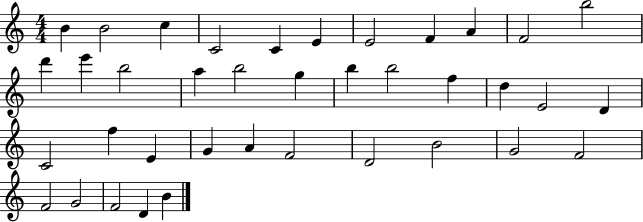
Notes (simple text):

B4/q B4/h C5/q C4/h C4/q E4/q E4/h F4/q A4/q F4/h B5/h D6/q E6/q B5/h A5/q B5/h G5/q B5/q B5/h F5/q D5/q E4/h D4/q C4/h F5/q E4/q G4/q A4/q F4/h D4/h B4/h G4/h F4/h F4/h G4/h F4/h D4/q B4/q